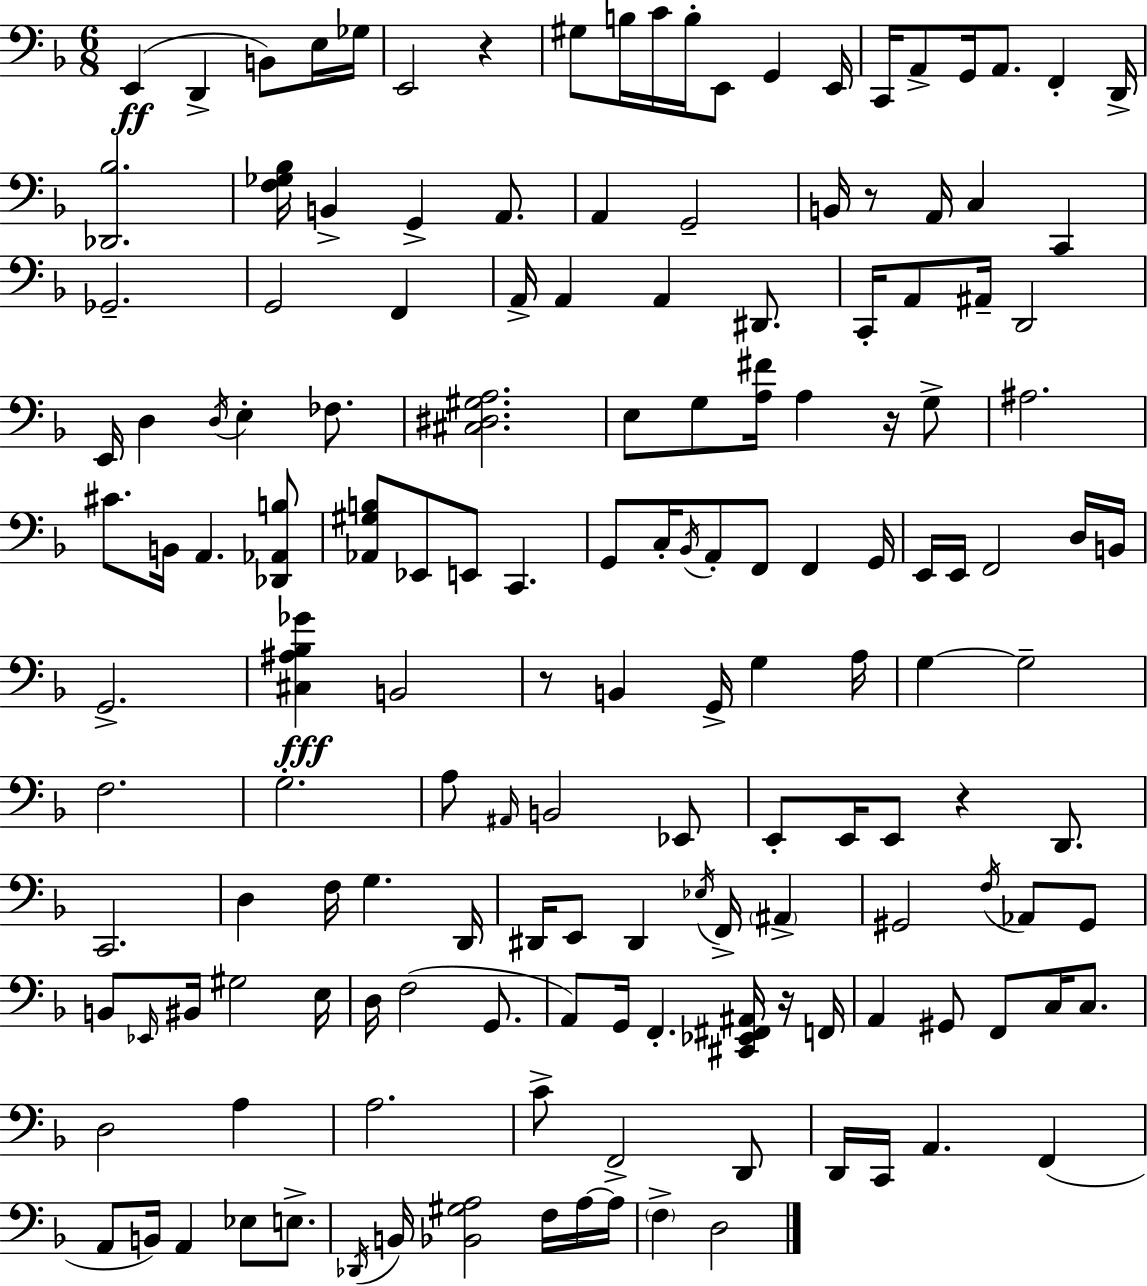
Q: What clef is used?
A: bass